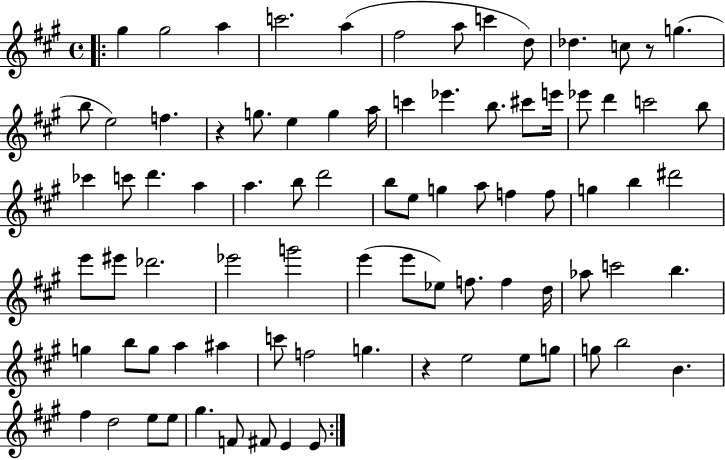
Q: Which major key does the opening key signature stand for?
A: A major